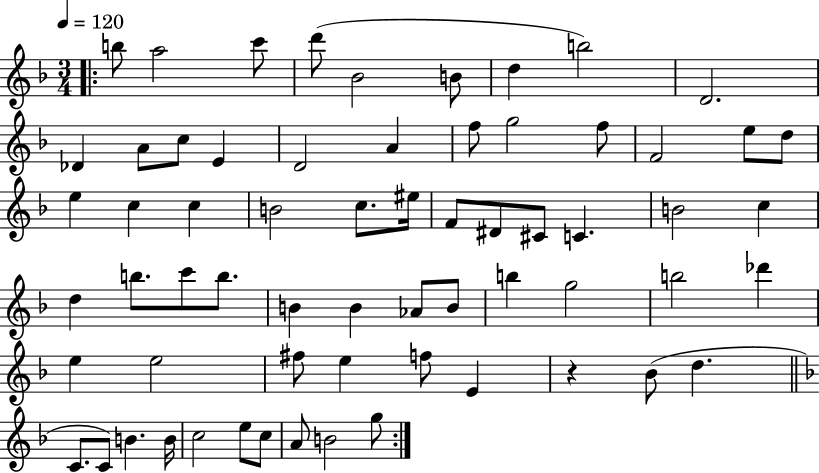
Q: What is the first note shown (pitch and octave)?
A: B5